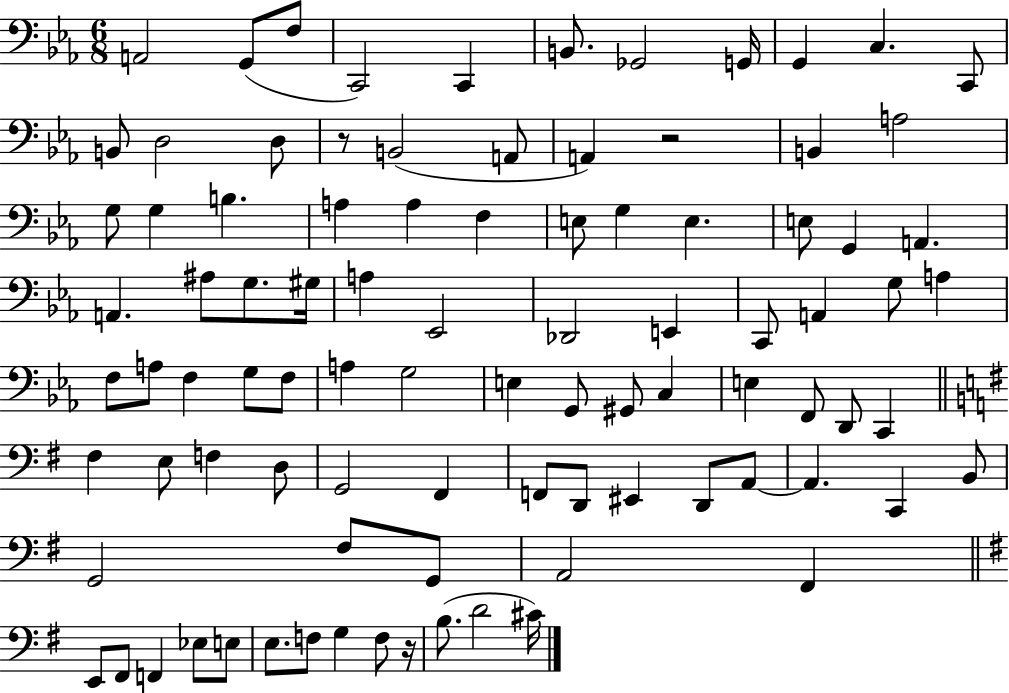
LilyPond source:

{
  \clef bass
  \numericTimeSignature
  \time 6/8
  \key ees \major
  a,2 g,8( f8 | c,2) c,4 | b,8. ges,2 g,16 | g,4 c4. c,8 | \break b,8 d2 d8 | r8 b,2( a,8 | a,4) r2 | b,4 a2 | \break g8 g4 b4. | a4 a4 f4 | e8 g4 e4. | e8 g,4 a,4. | \break a,4. ais8 g8. gis16 | a4 ees,2 | des,2 e,4 | c,8 a,4 g8 a4 | \break f8 a8 f4 g8 f8 | a4 g2 | e4 g,8 gis,8 c4 | e4 f,8 d,8 c,4 | \break \bar "||" \break \key e \minor fis4 e8 f4 d8 | g,2 fis,4 | f,8 d,8 eis,4 d,8 a,8~ | a,4. c,4 b,8 | \break g,2 fis8 g,8 | a,2 fis,4 | \bar "||" \break \key g \major e,8 fis,8 f,4 ees8 e8 | e8. f8 g4 f8 r16 | b8.( d'2 cis'16) | \bar "|."
}